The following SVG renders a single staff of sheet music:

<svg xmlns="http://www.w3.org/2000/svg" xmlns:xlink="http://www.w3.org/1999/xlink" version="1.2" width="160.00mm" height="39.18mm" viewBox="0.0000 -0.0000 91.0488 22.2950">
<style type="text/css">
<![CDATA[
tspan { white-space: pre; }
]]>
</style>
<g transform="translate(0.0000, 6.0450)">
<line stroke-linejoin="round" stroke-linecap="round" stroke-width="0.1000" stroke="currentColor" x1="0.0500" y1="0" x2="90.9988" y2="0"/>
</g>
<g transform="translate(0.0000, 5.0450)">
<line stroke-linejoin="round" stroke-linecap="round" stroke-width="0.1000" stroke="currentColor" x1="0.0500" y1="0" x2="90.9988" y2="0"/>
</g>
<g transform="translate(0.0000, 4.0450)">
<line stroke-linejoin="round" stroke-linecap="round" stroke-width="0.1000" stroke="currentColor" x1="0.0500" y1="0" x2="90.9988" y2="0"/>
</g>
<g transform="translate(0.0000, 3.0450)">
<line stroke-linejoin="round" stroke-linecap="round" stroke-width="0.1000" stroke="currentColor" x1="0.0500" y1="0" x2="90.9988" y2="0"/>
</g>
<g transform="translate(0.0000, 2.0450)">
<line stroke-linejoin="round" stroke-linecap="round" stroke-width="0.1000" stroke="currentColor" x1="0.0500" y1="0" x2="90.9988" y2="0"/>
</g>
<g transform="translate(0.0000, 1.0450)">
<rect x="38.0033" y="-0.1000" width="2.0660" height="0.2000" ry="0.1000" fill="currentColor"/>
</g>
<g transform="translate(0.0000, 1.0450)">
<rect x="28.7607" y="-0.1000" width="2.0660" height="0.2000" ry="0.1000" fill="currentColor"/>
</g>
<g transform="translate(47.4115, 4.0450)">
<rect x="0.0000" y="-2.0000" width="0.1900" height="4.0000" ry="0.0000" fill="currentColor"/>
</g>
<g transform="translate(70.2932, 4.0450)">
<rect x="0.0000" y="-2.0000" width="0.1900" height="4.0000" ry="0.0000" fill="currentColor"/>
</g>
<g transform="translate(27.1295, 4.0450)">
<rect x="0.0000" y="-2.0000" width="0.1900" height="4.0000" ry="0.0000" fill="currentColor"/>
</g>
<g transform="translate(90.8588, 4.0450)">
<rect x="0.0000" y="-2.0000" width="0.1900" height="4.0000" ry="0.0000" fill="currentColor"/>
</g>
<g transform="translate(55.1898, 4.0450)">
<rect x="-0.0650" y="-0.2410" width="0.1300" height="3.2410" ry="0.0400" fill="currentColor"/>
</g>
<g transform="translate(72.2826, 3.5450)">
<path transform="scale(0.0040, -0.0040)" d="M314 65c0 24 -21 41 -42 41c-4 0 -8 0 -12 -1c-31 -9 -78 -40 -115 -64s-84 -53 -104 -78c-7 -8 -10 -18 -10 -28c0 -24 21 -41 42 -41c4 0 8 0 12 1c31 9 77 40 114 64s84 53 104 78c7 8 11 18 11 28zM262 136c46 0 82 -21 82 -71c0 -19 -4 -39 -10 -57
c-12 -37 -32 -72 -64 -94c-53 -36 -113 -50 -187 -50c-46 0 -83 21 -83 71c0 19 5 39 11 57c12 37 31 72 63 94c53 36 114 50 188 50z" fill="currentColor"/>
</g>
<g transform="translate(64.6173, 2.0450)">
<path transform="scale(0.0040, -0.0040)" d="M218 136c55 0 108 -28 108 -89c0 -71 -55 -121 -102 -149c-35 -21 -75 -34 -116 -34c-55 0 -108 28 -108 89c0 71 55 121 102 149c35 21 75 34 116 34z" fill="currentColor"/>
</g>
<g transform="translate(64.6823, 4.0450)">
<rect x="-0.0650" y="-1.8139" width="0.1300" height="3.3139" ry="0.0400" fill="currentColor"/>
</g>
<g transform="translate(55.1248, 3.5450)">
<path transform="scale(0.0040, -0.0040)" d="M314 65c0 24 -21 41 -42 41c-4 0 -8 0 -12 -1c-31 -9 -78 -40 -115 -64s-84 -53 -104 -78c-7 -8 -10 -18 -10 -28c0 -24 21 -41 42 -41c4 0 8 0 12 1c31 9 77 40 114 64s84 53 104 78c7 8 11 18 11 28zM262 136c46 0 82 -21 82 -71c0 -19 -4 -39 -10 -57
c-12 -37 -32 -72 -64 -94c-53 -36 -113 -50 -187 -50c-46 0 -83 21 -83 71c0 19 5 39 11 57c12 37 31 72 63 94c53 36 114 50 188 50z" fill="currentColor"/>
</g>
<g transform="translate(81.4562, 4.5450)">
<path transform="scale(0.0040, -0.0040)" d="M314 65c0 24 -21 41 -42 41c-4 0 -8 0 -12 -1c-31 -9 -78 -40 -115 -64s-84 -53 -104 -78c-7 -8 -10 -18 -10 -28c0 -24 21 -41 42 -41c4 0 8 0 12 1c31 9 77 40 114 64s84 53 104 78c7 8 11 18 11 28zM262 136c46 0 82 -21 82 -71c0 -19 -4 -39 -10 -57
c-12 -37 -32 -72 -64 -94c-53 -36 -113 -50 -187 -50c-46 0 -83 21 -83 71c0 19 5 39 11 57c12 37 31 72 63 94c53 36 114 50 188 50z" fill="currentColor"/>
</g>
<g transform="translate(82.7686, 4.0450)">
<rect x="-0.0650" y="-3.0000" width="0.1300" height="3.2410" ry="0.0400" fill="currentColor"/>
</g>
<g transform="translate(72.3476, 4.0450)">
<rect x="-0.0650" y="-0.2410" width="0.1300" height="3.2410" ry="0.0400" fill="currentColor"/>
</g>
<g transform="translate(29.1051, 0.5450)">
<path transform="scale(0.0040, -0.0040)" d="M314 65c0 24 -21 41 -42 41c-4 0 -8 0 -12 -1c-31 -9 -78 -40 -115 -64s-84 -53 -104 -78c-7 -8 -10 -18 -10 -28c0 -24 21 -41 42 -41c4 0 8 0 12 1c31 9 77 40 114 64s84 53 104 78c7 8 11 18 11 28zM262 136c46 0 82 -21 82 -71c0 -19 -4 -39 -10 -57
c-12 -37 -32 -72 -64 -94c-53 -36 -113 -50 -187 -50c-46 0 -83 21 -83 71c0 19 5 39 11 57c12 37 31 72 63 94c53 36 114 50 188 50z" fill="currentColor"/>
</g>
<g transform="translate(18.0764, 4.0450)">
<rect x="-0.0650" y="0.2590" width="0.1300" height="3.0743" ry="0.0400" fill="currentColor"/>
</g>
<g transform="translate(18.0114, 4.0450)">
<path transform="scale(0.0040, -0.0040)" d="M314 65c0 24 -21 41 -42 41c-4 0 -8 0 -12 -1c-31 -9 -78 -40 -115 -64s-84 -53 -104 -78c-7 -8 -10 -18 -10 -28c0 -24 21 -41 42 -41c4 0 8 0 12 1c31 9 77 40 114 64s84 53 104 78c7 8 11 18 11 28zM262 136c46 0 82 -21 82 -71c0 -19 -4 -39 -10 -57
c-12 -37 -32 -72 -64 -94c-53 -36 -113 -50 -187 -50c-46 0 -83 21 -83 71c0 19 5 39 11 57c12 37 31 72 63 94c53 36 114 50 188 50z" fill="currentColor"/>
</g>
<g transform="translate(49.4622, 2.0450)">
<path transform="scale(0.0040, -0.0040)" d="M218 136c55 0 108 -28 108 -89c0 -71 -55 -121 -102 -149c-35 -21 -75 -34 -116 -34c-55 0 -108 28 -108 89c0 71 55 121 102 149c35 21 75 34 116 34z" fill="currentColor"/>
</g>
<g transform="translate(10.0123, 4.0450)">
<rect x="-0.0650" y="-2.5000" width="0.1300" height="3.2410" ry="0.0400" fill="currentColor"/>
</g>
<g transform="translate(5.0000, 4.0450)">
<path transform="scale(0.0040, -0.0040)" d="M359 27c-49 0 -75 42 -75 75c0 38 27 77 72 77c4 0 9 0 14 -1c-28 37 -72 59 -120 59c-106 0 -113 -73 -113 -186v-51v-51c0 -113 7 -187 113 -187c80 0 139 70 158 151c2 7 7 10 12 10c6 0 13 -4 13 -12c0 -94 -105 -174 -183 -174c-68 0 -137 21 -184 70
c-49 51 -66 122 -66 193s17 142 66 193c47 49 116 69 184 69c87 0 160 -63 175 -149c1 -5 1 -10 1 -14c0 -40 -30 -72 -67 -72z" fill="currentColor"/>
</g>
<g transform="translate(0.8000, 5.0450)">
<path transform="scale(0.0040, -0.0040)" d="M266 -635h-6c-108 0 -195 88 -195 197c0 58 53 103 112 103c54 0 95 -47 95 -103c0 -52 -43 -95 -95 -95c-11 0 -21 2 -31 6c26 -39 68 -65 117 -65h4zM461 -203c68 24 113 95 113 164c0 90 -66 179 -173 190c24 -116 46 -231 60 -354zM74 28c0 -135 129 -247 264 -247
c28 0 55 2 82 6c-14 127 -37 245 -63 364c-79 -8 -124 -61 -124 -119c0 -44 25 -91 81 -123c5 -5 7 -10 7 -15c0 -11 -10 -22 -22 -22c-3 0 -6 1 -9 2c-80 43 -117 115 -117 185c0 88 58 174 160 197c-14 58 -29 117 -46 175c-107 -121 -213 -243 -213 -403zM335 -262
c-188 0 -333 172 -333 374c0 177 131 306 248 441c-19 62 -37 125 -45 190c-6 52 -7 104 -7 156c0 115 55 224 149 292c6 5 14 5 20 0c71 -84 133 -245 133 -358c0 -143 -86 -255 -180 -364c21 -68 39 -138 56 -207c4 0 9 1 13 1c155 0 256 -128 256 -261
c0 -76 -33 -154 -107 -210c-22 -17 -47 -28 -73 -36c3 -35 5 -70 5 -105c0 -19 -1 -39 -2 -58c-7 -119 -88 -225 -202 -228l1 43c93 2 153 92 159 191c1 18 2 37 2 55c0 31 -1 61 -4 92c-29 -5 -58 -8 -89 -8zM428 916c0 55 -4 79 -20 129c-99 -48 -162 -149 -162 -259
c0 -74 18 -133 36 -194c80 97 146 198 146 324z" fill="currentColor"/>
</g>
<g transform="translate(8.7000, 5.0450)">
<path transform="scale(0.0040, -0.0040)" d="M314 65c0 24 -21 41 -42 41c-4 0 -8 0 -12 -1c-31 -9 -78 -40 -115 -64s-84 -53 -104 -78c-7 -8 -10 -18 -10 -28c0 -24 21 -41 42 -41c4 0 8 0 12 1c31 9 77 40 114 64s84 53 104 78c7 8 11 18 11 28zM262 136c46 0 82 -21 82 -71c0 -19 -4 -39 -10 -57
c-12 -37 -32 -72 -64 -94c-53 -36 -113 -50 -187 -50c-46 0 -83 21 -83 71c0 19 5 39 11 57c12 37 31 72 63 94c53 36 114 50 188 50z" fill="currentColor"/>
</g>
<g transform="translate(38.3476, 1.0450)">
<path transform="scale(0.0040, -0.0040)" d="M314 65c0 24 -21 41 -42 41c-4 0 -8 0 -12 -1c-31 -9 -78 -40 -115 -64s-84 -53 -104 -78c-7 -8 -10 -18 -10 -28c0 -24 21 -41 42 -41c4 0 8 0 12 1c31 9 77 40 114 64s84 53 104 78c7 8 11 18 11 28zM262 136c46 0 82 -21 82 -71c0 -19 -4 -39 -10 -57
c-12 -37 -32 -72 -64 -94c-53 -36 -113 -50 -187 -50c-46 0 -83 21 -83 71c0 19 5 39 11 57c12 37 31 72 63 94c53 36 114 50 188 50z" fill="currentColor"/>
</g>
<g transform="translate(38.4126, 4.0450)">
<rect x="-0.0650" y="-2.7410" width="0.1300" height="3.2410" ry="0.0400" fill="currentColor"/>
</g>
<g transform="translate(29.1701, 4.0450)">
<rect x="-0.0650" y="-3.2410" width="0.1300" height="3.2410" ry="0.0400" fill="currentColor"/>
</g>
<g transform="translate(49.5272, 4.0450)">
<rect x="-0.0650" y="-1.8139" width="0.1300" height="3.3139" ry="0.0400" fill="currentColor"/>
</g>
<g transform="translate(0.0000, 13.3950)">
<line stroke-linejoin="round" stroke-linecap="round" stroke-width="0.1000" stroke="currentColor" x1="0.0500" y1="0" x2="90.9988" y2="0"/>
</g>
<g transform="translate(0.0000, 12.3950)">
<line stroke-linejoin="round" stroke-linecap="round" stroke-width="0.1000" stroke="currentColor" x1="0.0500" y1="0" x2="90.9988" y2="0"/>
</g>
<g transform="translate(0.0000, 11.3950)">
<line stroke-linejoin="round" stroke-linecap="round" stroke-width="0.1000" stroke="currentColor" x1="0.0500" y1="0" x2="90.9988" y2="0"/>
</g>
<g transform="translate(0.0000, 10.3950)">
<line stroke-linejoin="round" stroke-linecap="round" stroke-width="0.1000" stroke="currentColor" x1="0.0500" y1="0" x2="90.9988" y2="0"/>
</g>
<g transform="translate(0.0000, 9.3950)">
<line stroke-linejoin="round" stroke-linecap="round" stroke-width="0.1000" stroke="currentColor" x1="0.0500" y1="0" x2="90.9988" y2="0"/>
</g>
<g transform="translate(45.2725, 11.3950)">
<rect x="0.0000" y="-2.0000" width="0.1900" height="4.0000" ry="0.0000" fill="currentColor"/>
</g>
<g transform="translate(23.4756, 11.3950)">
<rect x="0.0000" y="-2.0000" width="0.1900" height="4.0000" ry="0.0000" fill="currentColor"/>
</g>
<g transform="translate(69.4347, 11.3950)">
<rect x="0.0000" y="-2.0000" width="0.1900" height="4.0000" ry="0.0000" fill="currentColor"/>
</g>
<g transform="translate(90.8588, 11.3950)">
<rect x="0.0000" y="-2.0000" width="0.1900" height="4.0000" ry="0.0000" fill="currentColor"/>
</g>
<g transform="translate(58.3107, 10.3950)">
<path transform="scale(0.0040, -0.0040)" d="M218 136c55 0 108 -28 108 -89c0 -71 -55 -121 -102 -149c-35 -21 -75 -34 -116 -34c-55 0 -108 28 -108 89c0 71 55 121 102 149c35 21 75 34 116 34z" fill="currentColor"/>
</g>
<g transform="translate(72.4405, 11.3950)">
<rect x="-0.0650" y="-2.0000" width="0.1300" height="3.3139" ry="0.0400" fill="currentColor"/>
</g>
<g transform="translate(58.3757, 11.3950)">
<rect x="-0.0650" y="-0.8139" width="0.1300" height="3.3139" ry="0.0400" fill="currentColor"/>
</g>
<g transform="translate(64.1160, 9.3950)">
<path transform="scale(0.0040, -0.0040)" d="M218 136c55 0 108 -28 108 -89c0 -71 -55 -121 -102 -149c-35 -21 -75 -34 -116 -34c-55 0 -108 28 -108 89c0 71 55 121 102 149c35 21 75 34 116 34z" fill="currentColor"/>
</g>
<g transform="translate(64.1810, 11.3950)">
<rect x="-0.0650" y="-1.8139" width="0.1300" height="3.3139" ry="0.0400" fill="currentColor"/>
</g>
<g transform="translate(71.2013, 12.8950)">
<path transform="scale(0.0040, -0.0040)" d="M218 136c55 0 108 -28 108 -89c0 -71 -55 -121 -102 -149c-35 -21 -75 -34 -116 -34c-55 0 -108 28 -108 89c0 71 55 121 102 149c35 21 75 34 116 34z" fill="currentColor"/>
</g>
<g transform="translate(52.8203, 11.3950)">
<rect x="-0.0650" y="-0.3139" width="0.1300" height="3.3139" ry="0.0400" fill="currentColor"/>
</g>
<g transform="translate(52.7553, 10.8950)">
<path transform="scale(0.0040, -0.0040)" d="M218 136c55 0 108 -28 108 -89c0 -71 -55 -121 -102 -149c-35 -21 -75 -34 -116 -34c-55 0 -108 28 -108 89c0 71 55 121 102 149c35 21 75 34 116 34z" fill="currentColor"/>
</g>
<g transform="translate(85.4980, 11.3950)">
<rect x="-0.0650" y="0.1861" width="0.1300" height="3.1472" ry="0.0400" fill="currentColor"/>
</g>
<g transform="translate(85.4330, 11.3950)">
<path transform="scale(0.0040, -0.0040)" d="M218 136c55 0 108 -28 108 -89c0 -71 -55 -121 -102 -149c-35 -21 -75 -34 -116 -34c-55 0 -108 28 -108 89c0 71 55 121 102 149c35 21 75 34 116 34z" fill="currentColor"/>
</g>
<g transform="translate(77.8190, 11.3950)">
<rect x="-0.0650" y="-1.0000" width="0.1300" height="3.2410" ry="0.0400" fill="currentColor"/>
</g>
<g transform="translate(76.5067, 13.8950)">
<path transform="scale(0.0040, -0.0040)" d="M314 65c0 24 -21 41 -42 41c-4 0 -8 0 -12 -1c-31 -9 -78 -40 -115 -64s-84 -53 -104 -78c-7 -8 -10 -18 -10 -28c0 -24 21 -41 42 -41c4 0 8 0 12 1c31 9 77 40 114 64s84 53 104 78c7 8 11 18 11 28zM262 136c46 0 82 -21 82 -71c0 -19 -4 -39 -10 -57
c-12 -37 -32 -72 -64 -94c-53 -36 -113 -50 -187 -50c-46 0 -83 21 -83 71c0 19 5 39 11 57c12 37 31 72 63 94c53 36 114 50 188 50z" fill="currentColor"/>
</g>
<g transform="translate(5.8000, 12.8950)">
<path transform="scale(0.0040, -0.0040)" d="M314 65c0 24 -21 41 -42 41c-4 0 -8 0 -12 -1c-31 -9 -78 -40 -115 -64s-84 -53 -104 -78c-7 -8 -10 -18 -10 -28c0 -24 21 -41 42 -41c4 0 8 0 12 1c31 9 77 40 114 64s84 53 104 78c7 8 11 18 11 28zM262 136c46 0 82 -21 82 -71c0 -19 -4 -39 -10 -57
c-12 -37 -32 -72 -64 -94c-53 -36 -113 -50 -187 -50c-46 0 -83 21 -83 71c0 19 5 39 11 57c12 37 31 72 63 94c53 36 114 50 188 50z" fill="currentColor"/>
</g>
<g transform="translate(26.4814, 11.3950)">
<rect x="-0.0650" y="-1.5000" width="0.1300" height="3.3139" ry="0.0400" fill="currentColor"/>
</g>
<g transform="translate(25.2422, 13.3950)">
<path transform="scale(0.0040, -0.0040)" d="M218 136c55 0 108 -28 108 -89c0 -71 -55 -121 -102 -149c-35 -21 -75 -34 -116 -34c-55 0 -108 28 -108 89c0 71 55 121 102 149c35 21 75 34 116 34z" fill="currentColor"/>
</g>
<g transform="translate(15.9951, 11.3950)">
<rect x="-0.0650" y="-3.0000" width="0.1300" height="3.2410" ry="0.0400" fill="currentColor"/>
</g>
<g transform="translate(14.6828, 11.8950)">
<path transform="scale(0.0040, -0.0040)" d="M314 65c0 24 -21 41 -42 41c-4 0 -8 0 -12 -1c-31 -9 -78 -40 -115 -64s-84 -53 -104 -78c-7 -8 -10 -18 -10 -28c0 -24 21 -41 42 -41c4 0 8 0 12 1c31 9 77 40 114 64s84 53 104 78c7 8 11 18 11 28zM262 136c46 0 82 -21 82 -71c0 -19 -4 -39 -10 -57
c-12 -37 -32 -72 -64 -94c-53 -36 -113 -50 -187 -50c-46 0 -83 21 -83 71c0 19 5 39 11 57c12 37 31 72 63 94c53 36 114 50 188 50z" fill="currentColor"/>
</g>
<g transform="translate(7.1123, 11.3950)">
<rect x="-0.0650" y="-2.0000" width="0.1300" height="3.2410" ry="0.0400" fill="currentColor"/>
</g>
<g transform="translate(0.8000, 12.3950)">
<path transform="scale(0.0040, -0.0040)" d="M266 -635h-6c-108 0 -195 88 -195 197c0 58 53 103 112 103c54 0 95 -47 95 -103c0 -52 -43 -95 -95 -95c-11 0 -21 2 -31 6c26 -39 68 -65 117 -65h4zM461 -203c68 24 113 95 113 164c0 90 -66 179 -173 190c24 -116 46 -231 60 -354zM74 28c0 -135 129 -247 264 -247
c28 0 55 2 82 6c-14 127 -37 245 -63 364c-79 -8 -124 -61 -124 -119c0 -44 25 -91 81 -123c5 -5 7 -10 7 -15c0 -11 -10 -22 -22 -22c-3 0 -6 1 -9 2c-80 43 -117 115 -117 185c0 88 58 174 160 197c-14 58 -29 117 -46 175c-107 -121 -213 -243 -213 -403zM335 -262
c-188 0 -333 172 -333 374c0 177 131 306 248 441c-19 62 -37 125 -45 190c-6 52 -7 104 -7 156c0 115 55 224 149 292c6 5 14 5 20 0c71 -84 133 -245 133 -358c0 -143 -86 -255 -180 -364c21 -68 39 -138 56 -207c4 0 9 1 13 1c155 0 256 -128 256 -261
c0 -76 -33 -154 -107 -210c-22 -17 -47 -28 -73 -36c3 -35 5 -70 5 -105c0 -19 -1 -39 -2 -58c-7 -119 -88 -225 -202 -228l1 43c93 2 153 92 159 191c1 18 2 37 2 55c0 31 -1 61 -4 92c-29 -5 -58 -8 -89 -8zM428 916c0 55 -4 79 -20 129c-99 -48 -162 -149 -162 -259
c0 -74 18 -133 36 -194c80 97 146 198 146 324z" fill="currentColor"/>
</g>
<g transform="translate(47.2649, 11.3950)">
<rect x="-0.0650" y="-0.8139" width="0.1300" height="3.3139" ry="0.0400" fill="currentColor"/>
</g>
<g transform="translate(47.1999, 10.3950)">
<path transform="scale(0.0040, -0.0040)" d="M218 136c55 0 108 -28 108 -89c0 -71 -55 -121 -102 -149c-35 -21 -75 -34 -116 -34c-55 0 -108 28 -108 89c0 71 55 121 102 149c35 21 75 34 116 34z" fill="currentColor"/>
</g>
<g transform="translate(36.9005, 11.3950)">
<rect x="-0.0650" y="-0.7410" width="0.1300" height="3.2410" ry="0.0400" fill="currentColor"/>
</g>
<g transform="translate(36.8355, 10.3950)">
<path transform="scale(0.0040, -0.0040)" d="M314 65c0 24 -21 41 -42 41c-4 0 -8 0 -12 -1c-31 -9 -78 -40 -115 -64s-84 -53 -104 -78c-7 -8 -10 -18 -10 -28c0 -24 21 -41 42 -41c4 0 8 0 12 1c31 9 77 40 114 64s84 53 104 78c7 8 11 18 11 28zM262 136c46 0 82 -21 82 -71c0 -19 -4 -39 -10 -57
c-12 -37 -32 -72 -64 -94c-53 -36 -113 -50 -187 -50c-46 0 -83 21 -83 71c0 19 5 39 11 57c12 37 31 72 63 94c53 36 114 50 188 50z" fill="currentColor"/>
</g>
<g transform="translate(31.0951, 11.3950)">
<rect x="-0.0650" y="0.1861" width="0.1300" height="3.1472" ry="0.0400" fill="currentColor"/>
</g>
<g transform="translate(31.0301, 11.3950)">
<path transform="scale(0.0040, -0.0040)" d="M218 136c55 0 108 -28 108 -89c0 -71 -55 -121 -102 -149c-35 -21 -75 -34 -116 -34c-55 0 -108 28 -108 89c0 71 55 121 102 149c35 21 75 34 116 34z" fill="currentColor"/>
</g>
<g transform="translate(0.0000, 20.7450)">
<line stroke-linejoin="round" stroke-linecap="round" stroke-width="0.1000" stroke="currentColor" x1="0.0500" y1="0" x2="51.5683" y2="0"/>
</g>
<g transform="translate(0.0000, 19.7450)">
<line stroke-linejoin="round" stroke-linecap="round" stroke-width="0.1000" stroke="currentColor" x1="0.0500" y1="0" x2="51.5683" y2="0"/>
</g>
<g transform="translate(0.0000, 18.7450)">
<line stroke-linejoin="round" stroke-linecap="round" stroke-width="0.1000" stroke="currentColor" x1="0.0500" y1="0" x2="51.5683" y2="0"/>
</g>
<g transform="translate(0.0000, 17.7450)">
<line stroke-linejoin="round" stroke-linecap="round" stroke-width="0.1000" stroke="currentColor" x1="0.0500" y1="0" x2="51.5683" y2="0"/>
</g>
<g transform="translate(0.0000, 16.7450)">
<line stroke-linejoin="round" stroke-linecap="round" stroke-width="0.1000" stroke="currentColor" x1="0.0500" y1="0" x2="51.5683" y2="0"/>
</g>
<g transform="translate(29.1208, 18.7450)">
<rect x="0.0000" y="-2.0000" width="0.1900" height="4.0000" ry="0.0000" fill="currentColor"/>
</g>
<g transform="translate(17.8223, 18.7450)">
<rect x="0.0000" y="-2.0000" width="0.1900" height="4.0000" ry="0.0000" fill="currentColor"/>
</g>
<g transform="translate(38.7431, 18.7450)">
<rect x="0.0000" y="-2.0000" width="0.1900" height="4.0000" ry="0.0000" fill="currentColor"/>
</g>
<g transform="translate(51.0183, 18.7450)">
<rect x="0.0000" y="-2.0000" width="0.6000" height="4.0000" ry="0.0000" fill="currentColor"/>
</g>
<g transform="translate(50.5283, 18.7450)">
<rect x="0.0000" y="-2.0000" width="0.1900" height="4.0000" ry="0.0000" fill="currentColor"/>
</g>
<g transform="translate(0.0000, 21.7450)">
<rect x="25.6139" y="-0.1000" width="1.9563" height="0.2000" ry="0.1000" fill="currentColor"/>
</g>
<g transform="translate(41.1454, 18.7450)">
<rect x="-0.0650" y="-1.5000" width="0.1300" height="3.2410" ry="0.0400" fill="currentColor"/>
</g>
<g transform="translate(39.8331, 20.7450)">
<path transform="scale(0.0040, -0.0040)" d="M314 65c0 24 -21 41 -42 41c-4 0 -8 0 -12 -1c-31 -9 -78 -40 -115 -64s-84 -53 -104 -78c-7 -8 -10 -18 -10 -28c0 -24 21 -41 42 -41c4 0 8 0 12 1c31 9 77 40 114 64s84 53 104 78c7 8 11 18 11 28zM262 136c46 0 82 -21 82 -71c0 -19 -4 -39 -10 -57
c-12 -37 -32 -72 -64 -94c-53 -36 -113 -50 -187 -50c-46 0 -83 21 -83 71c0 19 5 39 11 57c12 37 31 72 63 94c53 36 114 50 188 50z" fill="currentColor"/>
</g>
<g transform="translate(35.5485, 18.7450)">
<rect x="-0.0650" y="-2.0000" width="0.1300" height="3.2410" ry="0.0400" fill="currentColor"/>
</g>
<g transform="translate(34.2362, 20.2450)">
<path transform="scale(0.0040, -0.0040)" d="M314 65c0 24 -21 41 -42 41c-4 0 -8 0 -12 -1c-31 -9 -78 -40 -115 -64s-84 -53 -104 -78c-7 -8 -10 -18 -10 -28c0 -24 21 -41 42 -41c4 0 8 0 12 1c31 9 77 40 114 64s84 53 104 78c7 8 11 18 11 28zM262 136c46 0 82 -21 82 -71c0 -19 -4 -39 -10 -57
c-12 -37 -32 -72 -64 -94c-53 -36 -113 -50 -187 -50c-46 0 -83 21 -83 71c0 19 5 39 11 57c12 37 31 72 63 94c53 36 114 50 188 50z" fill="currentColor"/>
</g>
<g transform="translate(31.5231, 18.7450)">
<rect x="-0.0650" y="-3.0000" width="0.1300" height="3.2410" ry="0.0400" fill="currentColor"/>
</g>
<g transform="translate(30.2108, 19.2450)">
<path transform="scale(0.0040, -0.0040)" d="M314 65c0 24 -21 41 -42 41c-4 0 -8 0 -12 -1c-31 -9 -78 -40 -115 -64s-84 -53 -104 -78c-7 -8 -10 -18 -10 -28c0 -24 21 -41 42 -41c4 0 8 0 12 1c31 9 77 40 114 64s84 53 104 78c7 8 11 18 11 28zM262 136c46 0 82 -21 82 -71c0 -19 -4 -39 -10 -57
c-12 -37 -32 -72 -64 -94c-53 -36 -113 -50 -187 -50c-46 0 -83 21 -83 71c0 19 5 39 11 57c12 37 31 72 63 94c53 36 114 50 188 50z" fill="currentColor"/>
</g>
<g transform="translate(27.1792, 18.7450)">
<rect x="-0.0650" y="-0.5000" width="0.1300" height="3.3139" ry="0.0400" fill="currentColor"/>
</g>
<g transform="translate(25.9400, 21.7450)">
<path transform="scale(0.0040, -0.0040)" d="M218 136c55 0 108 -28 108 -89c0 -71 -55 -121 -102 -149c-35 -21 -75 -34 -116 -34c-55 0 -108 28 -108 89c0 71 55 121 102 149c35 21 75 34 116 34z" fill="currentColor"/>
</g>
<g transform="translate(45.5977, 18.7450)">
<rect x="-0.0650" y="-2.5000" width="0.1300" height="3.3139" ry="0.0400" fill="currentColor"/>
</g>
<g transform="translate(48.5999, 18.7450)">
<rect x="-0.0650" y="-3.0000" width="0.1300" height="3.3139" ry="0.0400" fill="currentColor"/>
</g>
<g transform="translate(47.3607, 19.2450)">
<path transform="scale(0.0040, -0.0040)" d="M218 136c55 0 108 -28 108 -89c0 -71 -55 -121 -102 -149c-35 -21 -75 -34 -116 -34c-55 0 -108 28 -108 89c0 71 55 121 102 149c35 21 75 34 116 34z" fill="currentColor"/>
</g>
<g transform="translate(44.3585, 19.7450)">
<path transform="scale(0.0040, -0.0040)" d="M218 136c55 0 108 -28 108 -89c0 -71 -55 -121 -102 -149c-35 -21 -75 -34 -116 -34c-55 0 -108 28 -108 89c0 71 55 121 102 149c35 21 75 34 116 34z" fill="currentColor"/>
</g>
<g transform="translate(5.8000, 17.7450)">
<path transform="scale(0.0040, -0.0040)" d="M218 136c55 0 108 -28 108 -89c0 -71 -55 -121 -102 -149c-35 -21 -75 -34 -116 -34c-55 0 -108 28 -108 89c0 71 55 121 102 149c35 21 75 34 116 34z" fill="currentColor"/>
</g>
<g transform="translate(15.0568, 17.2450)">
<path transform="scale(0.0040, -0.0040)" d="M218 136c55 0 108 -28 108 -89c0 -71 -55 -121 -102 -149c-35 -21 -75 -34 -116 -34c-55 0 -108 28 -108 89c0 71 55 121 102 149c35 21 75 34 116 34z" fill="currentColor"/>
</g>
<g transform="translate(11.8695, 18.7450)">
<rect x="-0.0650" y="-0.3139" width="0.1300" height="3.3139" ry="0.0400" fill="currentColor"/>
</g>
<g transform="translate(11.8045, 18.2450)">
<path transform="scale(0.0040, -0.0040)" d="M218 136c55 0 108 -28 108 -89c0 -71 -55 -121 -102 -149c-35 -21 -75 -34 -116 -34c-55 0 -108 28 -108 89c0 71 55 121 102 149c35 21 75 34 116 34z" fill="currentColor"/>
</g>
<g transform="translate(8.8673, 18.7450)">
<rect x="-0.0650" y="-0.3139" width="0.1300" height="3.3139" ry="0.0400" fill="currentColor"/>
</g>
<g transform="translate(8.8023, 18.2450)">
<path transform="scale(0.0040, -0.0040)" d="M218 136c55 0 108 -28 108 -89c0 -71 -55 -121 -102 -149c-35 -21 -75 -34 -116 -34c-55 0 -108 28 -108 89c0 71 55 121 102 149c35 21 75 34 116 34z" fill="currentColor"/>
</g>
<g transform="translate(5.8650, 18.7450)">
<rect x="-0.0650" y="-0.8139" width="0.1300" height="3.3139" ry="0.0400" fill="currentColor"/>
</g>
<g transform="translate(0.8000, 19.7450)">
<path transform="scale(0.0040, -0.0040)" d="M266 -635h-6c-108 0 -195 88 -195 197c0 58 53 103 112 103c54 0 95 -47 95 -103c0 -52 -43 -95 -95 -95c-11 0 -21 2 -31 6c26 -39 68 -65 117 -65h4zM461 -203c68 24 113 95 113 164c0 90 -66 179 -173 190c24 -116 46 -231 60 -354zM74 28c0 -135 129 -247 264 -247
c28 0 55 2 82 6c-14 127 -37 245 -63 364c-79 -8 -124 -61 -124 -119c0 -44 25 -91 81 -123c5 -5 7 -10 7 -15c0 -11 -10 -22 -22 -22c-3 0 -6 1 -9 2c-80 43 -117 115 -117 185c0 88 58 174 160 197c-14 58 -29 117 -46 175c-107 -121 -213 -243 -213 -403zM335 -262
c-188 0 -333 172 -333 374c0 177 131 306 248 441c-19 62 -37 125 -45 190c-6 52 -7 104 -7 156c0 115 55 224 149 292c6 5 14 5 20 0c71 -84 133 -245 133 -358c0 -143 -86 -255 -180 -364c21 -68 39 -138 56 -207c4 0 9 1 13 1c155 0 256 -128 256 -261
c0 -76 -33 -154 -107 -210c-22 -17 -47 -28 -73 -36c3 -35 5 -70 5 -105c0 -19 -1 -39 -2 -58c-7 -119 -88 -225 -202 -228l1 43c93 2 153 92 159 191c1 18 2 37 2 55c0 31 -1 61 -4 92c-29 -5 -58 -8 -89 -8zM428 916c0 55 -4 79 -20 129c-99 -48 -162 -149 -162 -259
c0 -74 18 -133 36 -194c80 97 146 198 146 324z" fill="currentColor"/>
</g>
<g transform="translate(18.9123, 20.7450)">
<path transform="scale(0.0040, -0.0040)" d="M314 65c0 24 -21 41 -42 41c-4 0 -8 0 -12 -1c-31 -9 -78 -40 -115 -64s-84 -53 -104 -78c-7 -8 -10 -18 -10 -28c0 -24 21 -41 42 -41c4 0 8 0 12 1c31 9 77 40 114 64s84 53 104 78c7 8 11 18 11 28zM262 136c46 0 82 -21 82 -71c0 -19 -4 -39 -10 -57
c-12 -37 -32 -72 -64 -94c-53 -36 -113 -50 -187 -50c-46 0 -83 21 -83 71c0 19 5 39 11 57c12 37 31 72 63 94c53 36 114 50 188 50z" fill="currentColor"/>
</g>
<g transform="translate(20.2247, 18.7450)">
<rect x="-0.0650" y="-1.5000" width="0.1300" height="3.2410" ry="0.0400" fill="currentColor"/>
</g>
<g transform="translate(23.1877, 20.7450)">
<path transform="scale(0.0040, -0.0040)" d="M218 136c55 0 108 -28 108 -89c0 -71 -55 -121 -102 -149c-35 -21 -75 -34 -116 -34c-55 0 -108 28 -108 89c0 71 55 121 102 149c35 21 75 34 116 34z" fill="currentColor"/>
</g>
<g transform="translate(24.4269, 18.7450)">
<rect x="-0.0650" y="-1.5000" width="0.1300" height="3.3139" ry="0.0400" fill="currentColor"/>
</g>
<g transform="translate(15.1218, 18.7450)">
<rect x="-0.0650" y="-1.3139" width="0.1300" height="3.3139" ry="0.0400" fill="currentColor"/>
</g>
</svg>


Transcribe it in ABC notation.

X:1
T:
M:C
L:1/8
K:C
G4 B4 | b4 a4 | f2 c4 f2 | c4 A4 |
F4 A4 | E2 B2 d4 | d2 c2 d2 f2 | F2 D4 B2 |
d2 c2 c2 e2 | E4 E2 C2 | A4 F4 | E4 G2 A2 |]